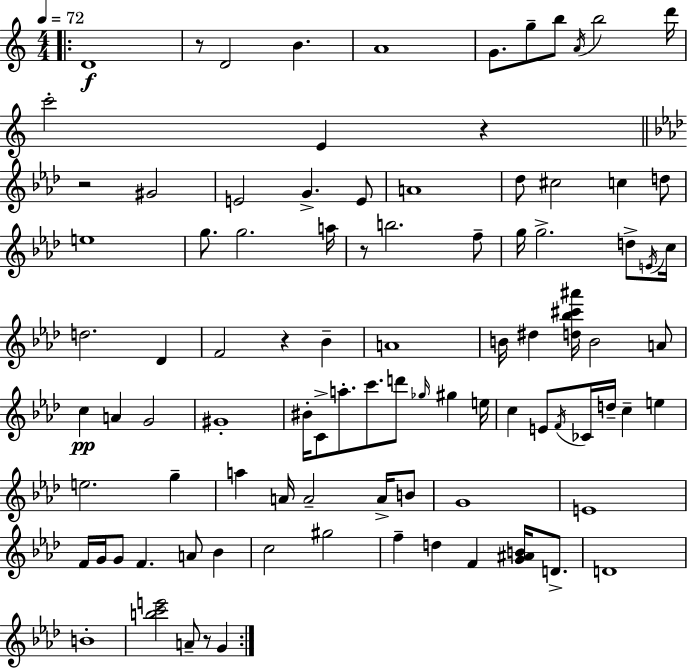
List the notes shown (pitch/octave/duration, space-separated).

D4/w R/e D4/h B4/q. A4/w G4/e. G5/e B5/e {A4/s} B5/h D6/s C6/h E4/q R/q R/h G#4/h E4/h G4/q. E4/e A4/w Db5/e C#5/h C5/q D5/e E5/w G5/e. G5/h. A5/s R/e B5/h. F5/e G5/s G5/h. D5/e {E4/s} C5/s D5/h. Db4/q F4/h R/q Bb4/q A4/w B4/s D#5/q [D5,Bb5,C#6,A#6]/s B4/h A4/e C5/q A4/q G4/h G#4/w B#4/s C4/e A5/e. C6/e. D6/e {Gb5/s} G#5/q E5/s C5/q E4/e {F4/s} Cb4/s D5/s C5/q E5/q E5/h. G5/q A5/q A4/s A4/h A4/s B4/e G4/w E4/w F4/s G4/s G4/e F4/q. A4/e Bb4/q C5/h G#5/h F5/q D5/q F4/q [G4,A#4,B4]/s D4/e. D4/w B4/w [B5,C6,E6]/h A4/e R/e G4/q